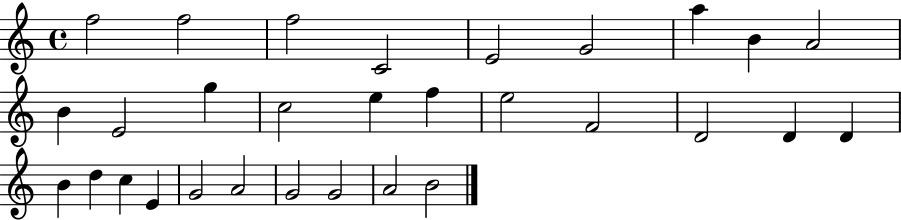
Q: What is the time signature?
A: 4/4